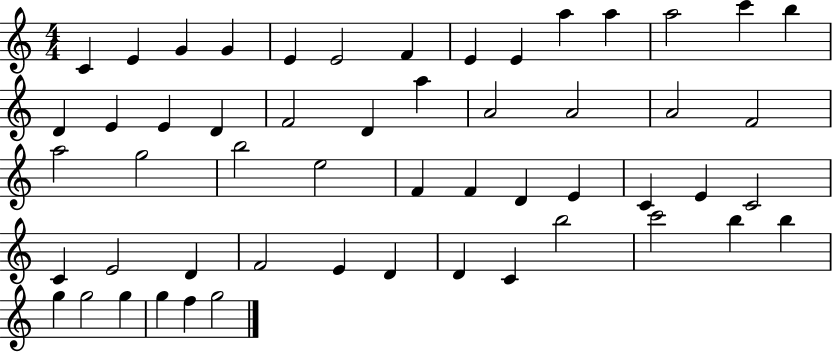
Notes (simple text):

C4/q E4/q G4/q G4/q E4/q E4/h F4/q E4/q E4/q A5/q A5/q A5/h C6/q B5/q D4/q E4/q E4/q D4/q F4/h D4/q A5/q A4/h A4/h A4/h F4/h A5/h G5/h B5/h E5/h F4/q F4/q D4/q E4/q C4/q E4/q C4/h C4/q E4/h D4/q F4/h E4/q D4/q D4/q C4/q B5/h C6/h B5/q B5/q G5/q G5/h G5/q G5/q F5/q G5/h